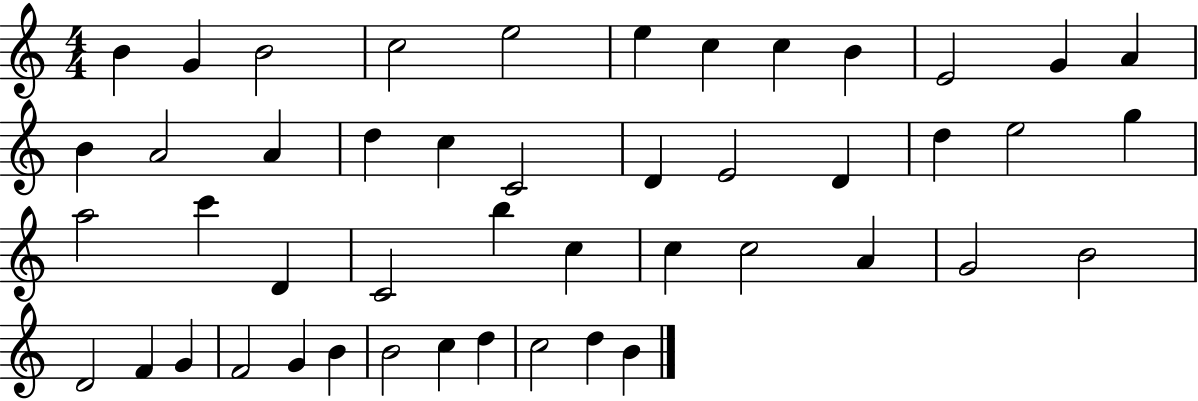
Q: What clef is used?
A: treble